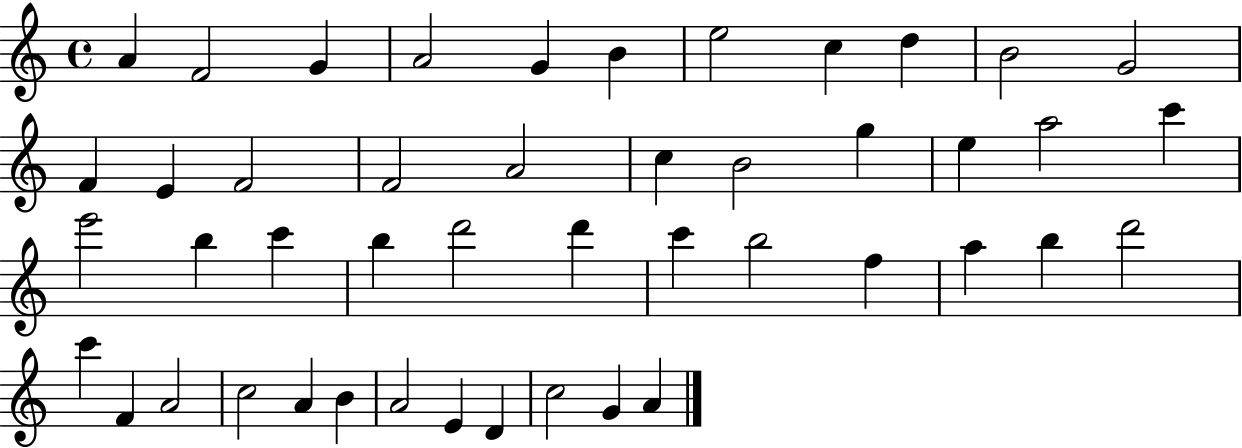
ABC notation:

X:1
T:
M:C
L:1/8
K:C
A2 F4 G2 | A4 G2 B2 | e4 c2 d2 | B4 G4 |
F2 E2 F4 | F4 A4 | c2 B4 g2 | e2 a4 c'2 |
e'4 b2 c'2 | b2 d'4 d'2 | c'2 b4 f2 | a2 b2 d'4 |
c'2 F2 A4 | c4 A2 B2 | A4 E2 D2 | c4 G2 A2 |]